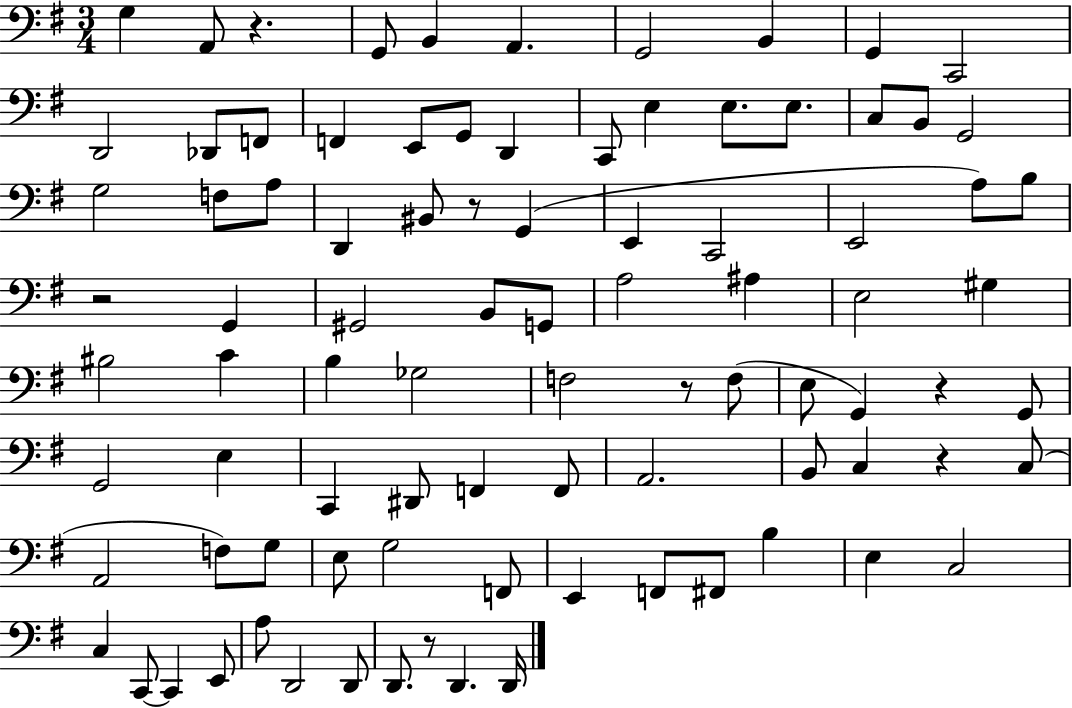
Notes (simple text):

G3/q A2/e R/q. G2/e B2/q A2/q. G2/h B2/q G2/q C2/h D2/h Db2/e F2/e F2/q E2/e G2/e D2/q C2/e E3/q E3/e. E3/e. C3/e B2/e G2/h G3/h F3/e A3/e D2/q B#2/e R/e G2/q E2/q C2/h E2/h A3/e B3/e R/h G2/q G#2/h B2/e G2/e A3/h A#3/q E3/h G#3/q B#3/h C4/q B3/q Gb3/h F3/h R/e F3/e E3/e G2/q R/q G2/e G2/h E3/q C2/q D#2/e F2/q F2/e A2/h. B2/e C3/q R/q C3/e A2/h F3/e G3/e E3/e G3/h F2/e E2/q F2/e F#2/e B3/q E3/q C3/h C3/q C2/e C2/q E2/e A3/e D2/h D2/e D2/e. R/e D2/q. D2/s